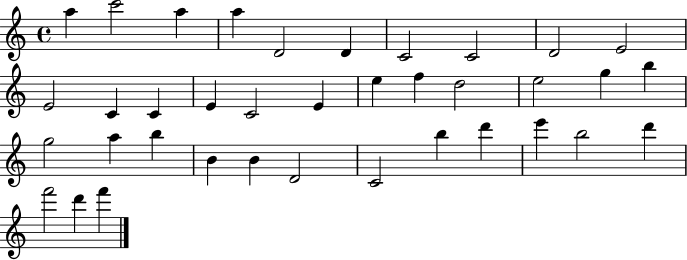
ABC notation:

X:1
T:
M:C
L:1/8
K:C
a2 c'4 a2 | a2 D4 D2 | C4 C4 | D4 E4 |
E4 C2 C2 | E2 C4 E2 | e2 f2 d4 | e4 g2 b2 |
g4 a2 b2 | B2 B2 D4 | C4 b2 d'2 | e'2 b4 d'2 |
f'4 d'2 f'2 |]